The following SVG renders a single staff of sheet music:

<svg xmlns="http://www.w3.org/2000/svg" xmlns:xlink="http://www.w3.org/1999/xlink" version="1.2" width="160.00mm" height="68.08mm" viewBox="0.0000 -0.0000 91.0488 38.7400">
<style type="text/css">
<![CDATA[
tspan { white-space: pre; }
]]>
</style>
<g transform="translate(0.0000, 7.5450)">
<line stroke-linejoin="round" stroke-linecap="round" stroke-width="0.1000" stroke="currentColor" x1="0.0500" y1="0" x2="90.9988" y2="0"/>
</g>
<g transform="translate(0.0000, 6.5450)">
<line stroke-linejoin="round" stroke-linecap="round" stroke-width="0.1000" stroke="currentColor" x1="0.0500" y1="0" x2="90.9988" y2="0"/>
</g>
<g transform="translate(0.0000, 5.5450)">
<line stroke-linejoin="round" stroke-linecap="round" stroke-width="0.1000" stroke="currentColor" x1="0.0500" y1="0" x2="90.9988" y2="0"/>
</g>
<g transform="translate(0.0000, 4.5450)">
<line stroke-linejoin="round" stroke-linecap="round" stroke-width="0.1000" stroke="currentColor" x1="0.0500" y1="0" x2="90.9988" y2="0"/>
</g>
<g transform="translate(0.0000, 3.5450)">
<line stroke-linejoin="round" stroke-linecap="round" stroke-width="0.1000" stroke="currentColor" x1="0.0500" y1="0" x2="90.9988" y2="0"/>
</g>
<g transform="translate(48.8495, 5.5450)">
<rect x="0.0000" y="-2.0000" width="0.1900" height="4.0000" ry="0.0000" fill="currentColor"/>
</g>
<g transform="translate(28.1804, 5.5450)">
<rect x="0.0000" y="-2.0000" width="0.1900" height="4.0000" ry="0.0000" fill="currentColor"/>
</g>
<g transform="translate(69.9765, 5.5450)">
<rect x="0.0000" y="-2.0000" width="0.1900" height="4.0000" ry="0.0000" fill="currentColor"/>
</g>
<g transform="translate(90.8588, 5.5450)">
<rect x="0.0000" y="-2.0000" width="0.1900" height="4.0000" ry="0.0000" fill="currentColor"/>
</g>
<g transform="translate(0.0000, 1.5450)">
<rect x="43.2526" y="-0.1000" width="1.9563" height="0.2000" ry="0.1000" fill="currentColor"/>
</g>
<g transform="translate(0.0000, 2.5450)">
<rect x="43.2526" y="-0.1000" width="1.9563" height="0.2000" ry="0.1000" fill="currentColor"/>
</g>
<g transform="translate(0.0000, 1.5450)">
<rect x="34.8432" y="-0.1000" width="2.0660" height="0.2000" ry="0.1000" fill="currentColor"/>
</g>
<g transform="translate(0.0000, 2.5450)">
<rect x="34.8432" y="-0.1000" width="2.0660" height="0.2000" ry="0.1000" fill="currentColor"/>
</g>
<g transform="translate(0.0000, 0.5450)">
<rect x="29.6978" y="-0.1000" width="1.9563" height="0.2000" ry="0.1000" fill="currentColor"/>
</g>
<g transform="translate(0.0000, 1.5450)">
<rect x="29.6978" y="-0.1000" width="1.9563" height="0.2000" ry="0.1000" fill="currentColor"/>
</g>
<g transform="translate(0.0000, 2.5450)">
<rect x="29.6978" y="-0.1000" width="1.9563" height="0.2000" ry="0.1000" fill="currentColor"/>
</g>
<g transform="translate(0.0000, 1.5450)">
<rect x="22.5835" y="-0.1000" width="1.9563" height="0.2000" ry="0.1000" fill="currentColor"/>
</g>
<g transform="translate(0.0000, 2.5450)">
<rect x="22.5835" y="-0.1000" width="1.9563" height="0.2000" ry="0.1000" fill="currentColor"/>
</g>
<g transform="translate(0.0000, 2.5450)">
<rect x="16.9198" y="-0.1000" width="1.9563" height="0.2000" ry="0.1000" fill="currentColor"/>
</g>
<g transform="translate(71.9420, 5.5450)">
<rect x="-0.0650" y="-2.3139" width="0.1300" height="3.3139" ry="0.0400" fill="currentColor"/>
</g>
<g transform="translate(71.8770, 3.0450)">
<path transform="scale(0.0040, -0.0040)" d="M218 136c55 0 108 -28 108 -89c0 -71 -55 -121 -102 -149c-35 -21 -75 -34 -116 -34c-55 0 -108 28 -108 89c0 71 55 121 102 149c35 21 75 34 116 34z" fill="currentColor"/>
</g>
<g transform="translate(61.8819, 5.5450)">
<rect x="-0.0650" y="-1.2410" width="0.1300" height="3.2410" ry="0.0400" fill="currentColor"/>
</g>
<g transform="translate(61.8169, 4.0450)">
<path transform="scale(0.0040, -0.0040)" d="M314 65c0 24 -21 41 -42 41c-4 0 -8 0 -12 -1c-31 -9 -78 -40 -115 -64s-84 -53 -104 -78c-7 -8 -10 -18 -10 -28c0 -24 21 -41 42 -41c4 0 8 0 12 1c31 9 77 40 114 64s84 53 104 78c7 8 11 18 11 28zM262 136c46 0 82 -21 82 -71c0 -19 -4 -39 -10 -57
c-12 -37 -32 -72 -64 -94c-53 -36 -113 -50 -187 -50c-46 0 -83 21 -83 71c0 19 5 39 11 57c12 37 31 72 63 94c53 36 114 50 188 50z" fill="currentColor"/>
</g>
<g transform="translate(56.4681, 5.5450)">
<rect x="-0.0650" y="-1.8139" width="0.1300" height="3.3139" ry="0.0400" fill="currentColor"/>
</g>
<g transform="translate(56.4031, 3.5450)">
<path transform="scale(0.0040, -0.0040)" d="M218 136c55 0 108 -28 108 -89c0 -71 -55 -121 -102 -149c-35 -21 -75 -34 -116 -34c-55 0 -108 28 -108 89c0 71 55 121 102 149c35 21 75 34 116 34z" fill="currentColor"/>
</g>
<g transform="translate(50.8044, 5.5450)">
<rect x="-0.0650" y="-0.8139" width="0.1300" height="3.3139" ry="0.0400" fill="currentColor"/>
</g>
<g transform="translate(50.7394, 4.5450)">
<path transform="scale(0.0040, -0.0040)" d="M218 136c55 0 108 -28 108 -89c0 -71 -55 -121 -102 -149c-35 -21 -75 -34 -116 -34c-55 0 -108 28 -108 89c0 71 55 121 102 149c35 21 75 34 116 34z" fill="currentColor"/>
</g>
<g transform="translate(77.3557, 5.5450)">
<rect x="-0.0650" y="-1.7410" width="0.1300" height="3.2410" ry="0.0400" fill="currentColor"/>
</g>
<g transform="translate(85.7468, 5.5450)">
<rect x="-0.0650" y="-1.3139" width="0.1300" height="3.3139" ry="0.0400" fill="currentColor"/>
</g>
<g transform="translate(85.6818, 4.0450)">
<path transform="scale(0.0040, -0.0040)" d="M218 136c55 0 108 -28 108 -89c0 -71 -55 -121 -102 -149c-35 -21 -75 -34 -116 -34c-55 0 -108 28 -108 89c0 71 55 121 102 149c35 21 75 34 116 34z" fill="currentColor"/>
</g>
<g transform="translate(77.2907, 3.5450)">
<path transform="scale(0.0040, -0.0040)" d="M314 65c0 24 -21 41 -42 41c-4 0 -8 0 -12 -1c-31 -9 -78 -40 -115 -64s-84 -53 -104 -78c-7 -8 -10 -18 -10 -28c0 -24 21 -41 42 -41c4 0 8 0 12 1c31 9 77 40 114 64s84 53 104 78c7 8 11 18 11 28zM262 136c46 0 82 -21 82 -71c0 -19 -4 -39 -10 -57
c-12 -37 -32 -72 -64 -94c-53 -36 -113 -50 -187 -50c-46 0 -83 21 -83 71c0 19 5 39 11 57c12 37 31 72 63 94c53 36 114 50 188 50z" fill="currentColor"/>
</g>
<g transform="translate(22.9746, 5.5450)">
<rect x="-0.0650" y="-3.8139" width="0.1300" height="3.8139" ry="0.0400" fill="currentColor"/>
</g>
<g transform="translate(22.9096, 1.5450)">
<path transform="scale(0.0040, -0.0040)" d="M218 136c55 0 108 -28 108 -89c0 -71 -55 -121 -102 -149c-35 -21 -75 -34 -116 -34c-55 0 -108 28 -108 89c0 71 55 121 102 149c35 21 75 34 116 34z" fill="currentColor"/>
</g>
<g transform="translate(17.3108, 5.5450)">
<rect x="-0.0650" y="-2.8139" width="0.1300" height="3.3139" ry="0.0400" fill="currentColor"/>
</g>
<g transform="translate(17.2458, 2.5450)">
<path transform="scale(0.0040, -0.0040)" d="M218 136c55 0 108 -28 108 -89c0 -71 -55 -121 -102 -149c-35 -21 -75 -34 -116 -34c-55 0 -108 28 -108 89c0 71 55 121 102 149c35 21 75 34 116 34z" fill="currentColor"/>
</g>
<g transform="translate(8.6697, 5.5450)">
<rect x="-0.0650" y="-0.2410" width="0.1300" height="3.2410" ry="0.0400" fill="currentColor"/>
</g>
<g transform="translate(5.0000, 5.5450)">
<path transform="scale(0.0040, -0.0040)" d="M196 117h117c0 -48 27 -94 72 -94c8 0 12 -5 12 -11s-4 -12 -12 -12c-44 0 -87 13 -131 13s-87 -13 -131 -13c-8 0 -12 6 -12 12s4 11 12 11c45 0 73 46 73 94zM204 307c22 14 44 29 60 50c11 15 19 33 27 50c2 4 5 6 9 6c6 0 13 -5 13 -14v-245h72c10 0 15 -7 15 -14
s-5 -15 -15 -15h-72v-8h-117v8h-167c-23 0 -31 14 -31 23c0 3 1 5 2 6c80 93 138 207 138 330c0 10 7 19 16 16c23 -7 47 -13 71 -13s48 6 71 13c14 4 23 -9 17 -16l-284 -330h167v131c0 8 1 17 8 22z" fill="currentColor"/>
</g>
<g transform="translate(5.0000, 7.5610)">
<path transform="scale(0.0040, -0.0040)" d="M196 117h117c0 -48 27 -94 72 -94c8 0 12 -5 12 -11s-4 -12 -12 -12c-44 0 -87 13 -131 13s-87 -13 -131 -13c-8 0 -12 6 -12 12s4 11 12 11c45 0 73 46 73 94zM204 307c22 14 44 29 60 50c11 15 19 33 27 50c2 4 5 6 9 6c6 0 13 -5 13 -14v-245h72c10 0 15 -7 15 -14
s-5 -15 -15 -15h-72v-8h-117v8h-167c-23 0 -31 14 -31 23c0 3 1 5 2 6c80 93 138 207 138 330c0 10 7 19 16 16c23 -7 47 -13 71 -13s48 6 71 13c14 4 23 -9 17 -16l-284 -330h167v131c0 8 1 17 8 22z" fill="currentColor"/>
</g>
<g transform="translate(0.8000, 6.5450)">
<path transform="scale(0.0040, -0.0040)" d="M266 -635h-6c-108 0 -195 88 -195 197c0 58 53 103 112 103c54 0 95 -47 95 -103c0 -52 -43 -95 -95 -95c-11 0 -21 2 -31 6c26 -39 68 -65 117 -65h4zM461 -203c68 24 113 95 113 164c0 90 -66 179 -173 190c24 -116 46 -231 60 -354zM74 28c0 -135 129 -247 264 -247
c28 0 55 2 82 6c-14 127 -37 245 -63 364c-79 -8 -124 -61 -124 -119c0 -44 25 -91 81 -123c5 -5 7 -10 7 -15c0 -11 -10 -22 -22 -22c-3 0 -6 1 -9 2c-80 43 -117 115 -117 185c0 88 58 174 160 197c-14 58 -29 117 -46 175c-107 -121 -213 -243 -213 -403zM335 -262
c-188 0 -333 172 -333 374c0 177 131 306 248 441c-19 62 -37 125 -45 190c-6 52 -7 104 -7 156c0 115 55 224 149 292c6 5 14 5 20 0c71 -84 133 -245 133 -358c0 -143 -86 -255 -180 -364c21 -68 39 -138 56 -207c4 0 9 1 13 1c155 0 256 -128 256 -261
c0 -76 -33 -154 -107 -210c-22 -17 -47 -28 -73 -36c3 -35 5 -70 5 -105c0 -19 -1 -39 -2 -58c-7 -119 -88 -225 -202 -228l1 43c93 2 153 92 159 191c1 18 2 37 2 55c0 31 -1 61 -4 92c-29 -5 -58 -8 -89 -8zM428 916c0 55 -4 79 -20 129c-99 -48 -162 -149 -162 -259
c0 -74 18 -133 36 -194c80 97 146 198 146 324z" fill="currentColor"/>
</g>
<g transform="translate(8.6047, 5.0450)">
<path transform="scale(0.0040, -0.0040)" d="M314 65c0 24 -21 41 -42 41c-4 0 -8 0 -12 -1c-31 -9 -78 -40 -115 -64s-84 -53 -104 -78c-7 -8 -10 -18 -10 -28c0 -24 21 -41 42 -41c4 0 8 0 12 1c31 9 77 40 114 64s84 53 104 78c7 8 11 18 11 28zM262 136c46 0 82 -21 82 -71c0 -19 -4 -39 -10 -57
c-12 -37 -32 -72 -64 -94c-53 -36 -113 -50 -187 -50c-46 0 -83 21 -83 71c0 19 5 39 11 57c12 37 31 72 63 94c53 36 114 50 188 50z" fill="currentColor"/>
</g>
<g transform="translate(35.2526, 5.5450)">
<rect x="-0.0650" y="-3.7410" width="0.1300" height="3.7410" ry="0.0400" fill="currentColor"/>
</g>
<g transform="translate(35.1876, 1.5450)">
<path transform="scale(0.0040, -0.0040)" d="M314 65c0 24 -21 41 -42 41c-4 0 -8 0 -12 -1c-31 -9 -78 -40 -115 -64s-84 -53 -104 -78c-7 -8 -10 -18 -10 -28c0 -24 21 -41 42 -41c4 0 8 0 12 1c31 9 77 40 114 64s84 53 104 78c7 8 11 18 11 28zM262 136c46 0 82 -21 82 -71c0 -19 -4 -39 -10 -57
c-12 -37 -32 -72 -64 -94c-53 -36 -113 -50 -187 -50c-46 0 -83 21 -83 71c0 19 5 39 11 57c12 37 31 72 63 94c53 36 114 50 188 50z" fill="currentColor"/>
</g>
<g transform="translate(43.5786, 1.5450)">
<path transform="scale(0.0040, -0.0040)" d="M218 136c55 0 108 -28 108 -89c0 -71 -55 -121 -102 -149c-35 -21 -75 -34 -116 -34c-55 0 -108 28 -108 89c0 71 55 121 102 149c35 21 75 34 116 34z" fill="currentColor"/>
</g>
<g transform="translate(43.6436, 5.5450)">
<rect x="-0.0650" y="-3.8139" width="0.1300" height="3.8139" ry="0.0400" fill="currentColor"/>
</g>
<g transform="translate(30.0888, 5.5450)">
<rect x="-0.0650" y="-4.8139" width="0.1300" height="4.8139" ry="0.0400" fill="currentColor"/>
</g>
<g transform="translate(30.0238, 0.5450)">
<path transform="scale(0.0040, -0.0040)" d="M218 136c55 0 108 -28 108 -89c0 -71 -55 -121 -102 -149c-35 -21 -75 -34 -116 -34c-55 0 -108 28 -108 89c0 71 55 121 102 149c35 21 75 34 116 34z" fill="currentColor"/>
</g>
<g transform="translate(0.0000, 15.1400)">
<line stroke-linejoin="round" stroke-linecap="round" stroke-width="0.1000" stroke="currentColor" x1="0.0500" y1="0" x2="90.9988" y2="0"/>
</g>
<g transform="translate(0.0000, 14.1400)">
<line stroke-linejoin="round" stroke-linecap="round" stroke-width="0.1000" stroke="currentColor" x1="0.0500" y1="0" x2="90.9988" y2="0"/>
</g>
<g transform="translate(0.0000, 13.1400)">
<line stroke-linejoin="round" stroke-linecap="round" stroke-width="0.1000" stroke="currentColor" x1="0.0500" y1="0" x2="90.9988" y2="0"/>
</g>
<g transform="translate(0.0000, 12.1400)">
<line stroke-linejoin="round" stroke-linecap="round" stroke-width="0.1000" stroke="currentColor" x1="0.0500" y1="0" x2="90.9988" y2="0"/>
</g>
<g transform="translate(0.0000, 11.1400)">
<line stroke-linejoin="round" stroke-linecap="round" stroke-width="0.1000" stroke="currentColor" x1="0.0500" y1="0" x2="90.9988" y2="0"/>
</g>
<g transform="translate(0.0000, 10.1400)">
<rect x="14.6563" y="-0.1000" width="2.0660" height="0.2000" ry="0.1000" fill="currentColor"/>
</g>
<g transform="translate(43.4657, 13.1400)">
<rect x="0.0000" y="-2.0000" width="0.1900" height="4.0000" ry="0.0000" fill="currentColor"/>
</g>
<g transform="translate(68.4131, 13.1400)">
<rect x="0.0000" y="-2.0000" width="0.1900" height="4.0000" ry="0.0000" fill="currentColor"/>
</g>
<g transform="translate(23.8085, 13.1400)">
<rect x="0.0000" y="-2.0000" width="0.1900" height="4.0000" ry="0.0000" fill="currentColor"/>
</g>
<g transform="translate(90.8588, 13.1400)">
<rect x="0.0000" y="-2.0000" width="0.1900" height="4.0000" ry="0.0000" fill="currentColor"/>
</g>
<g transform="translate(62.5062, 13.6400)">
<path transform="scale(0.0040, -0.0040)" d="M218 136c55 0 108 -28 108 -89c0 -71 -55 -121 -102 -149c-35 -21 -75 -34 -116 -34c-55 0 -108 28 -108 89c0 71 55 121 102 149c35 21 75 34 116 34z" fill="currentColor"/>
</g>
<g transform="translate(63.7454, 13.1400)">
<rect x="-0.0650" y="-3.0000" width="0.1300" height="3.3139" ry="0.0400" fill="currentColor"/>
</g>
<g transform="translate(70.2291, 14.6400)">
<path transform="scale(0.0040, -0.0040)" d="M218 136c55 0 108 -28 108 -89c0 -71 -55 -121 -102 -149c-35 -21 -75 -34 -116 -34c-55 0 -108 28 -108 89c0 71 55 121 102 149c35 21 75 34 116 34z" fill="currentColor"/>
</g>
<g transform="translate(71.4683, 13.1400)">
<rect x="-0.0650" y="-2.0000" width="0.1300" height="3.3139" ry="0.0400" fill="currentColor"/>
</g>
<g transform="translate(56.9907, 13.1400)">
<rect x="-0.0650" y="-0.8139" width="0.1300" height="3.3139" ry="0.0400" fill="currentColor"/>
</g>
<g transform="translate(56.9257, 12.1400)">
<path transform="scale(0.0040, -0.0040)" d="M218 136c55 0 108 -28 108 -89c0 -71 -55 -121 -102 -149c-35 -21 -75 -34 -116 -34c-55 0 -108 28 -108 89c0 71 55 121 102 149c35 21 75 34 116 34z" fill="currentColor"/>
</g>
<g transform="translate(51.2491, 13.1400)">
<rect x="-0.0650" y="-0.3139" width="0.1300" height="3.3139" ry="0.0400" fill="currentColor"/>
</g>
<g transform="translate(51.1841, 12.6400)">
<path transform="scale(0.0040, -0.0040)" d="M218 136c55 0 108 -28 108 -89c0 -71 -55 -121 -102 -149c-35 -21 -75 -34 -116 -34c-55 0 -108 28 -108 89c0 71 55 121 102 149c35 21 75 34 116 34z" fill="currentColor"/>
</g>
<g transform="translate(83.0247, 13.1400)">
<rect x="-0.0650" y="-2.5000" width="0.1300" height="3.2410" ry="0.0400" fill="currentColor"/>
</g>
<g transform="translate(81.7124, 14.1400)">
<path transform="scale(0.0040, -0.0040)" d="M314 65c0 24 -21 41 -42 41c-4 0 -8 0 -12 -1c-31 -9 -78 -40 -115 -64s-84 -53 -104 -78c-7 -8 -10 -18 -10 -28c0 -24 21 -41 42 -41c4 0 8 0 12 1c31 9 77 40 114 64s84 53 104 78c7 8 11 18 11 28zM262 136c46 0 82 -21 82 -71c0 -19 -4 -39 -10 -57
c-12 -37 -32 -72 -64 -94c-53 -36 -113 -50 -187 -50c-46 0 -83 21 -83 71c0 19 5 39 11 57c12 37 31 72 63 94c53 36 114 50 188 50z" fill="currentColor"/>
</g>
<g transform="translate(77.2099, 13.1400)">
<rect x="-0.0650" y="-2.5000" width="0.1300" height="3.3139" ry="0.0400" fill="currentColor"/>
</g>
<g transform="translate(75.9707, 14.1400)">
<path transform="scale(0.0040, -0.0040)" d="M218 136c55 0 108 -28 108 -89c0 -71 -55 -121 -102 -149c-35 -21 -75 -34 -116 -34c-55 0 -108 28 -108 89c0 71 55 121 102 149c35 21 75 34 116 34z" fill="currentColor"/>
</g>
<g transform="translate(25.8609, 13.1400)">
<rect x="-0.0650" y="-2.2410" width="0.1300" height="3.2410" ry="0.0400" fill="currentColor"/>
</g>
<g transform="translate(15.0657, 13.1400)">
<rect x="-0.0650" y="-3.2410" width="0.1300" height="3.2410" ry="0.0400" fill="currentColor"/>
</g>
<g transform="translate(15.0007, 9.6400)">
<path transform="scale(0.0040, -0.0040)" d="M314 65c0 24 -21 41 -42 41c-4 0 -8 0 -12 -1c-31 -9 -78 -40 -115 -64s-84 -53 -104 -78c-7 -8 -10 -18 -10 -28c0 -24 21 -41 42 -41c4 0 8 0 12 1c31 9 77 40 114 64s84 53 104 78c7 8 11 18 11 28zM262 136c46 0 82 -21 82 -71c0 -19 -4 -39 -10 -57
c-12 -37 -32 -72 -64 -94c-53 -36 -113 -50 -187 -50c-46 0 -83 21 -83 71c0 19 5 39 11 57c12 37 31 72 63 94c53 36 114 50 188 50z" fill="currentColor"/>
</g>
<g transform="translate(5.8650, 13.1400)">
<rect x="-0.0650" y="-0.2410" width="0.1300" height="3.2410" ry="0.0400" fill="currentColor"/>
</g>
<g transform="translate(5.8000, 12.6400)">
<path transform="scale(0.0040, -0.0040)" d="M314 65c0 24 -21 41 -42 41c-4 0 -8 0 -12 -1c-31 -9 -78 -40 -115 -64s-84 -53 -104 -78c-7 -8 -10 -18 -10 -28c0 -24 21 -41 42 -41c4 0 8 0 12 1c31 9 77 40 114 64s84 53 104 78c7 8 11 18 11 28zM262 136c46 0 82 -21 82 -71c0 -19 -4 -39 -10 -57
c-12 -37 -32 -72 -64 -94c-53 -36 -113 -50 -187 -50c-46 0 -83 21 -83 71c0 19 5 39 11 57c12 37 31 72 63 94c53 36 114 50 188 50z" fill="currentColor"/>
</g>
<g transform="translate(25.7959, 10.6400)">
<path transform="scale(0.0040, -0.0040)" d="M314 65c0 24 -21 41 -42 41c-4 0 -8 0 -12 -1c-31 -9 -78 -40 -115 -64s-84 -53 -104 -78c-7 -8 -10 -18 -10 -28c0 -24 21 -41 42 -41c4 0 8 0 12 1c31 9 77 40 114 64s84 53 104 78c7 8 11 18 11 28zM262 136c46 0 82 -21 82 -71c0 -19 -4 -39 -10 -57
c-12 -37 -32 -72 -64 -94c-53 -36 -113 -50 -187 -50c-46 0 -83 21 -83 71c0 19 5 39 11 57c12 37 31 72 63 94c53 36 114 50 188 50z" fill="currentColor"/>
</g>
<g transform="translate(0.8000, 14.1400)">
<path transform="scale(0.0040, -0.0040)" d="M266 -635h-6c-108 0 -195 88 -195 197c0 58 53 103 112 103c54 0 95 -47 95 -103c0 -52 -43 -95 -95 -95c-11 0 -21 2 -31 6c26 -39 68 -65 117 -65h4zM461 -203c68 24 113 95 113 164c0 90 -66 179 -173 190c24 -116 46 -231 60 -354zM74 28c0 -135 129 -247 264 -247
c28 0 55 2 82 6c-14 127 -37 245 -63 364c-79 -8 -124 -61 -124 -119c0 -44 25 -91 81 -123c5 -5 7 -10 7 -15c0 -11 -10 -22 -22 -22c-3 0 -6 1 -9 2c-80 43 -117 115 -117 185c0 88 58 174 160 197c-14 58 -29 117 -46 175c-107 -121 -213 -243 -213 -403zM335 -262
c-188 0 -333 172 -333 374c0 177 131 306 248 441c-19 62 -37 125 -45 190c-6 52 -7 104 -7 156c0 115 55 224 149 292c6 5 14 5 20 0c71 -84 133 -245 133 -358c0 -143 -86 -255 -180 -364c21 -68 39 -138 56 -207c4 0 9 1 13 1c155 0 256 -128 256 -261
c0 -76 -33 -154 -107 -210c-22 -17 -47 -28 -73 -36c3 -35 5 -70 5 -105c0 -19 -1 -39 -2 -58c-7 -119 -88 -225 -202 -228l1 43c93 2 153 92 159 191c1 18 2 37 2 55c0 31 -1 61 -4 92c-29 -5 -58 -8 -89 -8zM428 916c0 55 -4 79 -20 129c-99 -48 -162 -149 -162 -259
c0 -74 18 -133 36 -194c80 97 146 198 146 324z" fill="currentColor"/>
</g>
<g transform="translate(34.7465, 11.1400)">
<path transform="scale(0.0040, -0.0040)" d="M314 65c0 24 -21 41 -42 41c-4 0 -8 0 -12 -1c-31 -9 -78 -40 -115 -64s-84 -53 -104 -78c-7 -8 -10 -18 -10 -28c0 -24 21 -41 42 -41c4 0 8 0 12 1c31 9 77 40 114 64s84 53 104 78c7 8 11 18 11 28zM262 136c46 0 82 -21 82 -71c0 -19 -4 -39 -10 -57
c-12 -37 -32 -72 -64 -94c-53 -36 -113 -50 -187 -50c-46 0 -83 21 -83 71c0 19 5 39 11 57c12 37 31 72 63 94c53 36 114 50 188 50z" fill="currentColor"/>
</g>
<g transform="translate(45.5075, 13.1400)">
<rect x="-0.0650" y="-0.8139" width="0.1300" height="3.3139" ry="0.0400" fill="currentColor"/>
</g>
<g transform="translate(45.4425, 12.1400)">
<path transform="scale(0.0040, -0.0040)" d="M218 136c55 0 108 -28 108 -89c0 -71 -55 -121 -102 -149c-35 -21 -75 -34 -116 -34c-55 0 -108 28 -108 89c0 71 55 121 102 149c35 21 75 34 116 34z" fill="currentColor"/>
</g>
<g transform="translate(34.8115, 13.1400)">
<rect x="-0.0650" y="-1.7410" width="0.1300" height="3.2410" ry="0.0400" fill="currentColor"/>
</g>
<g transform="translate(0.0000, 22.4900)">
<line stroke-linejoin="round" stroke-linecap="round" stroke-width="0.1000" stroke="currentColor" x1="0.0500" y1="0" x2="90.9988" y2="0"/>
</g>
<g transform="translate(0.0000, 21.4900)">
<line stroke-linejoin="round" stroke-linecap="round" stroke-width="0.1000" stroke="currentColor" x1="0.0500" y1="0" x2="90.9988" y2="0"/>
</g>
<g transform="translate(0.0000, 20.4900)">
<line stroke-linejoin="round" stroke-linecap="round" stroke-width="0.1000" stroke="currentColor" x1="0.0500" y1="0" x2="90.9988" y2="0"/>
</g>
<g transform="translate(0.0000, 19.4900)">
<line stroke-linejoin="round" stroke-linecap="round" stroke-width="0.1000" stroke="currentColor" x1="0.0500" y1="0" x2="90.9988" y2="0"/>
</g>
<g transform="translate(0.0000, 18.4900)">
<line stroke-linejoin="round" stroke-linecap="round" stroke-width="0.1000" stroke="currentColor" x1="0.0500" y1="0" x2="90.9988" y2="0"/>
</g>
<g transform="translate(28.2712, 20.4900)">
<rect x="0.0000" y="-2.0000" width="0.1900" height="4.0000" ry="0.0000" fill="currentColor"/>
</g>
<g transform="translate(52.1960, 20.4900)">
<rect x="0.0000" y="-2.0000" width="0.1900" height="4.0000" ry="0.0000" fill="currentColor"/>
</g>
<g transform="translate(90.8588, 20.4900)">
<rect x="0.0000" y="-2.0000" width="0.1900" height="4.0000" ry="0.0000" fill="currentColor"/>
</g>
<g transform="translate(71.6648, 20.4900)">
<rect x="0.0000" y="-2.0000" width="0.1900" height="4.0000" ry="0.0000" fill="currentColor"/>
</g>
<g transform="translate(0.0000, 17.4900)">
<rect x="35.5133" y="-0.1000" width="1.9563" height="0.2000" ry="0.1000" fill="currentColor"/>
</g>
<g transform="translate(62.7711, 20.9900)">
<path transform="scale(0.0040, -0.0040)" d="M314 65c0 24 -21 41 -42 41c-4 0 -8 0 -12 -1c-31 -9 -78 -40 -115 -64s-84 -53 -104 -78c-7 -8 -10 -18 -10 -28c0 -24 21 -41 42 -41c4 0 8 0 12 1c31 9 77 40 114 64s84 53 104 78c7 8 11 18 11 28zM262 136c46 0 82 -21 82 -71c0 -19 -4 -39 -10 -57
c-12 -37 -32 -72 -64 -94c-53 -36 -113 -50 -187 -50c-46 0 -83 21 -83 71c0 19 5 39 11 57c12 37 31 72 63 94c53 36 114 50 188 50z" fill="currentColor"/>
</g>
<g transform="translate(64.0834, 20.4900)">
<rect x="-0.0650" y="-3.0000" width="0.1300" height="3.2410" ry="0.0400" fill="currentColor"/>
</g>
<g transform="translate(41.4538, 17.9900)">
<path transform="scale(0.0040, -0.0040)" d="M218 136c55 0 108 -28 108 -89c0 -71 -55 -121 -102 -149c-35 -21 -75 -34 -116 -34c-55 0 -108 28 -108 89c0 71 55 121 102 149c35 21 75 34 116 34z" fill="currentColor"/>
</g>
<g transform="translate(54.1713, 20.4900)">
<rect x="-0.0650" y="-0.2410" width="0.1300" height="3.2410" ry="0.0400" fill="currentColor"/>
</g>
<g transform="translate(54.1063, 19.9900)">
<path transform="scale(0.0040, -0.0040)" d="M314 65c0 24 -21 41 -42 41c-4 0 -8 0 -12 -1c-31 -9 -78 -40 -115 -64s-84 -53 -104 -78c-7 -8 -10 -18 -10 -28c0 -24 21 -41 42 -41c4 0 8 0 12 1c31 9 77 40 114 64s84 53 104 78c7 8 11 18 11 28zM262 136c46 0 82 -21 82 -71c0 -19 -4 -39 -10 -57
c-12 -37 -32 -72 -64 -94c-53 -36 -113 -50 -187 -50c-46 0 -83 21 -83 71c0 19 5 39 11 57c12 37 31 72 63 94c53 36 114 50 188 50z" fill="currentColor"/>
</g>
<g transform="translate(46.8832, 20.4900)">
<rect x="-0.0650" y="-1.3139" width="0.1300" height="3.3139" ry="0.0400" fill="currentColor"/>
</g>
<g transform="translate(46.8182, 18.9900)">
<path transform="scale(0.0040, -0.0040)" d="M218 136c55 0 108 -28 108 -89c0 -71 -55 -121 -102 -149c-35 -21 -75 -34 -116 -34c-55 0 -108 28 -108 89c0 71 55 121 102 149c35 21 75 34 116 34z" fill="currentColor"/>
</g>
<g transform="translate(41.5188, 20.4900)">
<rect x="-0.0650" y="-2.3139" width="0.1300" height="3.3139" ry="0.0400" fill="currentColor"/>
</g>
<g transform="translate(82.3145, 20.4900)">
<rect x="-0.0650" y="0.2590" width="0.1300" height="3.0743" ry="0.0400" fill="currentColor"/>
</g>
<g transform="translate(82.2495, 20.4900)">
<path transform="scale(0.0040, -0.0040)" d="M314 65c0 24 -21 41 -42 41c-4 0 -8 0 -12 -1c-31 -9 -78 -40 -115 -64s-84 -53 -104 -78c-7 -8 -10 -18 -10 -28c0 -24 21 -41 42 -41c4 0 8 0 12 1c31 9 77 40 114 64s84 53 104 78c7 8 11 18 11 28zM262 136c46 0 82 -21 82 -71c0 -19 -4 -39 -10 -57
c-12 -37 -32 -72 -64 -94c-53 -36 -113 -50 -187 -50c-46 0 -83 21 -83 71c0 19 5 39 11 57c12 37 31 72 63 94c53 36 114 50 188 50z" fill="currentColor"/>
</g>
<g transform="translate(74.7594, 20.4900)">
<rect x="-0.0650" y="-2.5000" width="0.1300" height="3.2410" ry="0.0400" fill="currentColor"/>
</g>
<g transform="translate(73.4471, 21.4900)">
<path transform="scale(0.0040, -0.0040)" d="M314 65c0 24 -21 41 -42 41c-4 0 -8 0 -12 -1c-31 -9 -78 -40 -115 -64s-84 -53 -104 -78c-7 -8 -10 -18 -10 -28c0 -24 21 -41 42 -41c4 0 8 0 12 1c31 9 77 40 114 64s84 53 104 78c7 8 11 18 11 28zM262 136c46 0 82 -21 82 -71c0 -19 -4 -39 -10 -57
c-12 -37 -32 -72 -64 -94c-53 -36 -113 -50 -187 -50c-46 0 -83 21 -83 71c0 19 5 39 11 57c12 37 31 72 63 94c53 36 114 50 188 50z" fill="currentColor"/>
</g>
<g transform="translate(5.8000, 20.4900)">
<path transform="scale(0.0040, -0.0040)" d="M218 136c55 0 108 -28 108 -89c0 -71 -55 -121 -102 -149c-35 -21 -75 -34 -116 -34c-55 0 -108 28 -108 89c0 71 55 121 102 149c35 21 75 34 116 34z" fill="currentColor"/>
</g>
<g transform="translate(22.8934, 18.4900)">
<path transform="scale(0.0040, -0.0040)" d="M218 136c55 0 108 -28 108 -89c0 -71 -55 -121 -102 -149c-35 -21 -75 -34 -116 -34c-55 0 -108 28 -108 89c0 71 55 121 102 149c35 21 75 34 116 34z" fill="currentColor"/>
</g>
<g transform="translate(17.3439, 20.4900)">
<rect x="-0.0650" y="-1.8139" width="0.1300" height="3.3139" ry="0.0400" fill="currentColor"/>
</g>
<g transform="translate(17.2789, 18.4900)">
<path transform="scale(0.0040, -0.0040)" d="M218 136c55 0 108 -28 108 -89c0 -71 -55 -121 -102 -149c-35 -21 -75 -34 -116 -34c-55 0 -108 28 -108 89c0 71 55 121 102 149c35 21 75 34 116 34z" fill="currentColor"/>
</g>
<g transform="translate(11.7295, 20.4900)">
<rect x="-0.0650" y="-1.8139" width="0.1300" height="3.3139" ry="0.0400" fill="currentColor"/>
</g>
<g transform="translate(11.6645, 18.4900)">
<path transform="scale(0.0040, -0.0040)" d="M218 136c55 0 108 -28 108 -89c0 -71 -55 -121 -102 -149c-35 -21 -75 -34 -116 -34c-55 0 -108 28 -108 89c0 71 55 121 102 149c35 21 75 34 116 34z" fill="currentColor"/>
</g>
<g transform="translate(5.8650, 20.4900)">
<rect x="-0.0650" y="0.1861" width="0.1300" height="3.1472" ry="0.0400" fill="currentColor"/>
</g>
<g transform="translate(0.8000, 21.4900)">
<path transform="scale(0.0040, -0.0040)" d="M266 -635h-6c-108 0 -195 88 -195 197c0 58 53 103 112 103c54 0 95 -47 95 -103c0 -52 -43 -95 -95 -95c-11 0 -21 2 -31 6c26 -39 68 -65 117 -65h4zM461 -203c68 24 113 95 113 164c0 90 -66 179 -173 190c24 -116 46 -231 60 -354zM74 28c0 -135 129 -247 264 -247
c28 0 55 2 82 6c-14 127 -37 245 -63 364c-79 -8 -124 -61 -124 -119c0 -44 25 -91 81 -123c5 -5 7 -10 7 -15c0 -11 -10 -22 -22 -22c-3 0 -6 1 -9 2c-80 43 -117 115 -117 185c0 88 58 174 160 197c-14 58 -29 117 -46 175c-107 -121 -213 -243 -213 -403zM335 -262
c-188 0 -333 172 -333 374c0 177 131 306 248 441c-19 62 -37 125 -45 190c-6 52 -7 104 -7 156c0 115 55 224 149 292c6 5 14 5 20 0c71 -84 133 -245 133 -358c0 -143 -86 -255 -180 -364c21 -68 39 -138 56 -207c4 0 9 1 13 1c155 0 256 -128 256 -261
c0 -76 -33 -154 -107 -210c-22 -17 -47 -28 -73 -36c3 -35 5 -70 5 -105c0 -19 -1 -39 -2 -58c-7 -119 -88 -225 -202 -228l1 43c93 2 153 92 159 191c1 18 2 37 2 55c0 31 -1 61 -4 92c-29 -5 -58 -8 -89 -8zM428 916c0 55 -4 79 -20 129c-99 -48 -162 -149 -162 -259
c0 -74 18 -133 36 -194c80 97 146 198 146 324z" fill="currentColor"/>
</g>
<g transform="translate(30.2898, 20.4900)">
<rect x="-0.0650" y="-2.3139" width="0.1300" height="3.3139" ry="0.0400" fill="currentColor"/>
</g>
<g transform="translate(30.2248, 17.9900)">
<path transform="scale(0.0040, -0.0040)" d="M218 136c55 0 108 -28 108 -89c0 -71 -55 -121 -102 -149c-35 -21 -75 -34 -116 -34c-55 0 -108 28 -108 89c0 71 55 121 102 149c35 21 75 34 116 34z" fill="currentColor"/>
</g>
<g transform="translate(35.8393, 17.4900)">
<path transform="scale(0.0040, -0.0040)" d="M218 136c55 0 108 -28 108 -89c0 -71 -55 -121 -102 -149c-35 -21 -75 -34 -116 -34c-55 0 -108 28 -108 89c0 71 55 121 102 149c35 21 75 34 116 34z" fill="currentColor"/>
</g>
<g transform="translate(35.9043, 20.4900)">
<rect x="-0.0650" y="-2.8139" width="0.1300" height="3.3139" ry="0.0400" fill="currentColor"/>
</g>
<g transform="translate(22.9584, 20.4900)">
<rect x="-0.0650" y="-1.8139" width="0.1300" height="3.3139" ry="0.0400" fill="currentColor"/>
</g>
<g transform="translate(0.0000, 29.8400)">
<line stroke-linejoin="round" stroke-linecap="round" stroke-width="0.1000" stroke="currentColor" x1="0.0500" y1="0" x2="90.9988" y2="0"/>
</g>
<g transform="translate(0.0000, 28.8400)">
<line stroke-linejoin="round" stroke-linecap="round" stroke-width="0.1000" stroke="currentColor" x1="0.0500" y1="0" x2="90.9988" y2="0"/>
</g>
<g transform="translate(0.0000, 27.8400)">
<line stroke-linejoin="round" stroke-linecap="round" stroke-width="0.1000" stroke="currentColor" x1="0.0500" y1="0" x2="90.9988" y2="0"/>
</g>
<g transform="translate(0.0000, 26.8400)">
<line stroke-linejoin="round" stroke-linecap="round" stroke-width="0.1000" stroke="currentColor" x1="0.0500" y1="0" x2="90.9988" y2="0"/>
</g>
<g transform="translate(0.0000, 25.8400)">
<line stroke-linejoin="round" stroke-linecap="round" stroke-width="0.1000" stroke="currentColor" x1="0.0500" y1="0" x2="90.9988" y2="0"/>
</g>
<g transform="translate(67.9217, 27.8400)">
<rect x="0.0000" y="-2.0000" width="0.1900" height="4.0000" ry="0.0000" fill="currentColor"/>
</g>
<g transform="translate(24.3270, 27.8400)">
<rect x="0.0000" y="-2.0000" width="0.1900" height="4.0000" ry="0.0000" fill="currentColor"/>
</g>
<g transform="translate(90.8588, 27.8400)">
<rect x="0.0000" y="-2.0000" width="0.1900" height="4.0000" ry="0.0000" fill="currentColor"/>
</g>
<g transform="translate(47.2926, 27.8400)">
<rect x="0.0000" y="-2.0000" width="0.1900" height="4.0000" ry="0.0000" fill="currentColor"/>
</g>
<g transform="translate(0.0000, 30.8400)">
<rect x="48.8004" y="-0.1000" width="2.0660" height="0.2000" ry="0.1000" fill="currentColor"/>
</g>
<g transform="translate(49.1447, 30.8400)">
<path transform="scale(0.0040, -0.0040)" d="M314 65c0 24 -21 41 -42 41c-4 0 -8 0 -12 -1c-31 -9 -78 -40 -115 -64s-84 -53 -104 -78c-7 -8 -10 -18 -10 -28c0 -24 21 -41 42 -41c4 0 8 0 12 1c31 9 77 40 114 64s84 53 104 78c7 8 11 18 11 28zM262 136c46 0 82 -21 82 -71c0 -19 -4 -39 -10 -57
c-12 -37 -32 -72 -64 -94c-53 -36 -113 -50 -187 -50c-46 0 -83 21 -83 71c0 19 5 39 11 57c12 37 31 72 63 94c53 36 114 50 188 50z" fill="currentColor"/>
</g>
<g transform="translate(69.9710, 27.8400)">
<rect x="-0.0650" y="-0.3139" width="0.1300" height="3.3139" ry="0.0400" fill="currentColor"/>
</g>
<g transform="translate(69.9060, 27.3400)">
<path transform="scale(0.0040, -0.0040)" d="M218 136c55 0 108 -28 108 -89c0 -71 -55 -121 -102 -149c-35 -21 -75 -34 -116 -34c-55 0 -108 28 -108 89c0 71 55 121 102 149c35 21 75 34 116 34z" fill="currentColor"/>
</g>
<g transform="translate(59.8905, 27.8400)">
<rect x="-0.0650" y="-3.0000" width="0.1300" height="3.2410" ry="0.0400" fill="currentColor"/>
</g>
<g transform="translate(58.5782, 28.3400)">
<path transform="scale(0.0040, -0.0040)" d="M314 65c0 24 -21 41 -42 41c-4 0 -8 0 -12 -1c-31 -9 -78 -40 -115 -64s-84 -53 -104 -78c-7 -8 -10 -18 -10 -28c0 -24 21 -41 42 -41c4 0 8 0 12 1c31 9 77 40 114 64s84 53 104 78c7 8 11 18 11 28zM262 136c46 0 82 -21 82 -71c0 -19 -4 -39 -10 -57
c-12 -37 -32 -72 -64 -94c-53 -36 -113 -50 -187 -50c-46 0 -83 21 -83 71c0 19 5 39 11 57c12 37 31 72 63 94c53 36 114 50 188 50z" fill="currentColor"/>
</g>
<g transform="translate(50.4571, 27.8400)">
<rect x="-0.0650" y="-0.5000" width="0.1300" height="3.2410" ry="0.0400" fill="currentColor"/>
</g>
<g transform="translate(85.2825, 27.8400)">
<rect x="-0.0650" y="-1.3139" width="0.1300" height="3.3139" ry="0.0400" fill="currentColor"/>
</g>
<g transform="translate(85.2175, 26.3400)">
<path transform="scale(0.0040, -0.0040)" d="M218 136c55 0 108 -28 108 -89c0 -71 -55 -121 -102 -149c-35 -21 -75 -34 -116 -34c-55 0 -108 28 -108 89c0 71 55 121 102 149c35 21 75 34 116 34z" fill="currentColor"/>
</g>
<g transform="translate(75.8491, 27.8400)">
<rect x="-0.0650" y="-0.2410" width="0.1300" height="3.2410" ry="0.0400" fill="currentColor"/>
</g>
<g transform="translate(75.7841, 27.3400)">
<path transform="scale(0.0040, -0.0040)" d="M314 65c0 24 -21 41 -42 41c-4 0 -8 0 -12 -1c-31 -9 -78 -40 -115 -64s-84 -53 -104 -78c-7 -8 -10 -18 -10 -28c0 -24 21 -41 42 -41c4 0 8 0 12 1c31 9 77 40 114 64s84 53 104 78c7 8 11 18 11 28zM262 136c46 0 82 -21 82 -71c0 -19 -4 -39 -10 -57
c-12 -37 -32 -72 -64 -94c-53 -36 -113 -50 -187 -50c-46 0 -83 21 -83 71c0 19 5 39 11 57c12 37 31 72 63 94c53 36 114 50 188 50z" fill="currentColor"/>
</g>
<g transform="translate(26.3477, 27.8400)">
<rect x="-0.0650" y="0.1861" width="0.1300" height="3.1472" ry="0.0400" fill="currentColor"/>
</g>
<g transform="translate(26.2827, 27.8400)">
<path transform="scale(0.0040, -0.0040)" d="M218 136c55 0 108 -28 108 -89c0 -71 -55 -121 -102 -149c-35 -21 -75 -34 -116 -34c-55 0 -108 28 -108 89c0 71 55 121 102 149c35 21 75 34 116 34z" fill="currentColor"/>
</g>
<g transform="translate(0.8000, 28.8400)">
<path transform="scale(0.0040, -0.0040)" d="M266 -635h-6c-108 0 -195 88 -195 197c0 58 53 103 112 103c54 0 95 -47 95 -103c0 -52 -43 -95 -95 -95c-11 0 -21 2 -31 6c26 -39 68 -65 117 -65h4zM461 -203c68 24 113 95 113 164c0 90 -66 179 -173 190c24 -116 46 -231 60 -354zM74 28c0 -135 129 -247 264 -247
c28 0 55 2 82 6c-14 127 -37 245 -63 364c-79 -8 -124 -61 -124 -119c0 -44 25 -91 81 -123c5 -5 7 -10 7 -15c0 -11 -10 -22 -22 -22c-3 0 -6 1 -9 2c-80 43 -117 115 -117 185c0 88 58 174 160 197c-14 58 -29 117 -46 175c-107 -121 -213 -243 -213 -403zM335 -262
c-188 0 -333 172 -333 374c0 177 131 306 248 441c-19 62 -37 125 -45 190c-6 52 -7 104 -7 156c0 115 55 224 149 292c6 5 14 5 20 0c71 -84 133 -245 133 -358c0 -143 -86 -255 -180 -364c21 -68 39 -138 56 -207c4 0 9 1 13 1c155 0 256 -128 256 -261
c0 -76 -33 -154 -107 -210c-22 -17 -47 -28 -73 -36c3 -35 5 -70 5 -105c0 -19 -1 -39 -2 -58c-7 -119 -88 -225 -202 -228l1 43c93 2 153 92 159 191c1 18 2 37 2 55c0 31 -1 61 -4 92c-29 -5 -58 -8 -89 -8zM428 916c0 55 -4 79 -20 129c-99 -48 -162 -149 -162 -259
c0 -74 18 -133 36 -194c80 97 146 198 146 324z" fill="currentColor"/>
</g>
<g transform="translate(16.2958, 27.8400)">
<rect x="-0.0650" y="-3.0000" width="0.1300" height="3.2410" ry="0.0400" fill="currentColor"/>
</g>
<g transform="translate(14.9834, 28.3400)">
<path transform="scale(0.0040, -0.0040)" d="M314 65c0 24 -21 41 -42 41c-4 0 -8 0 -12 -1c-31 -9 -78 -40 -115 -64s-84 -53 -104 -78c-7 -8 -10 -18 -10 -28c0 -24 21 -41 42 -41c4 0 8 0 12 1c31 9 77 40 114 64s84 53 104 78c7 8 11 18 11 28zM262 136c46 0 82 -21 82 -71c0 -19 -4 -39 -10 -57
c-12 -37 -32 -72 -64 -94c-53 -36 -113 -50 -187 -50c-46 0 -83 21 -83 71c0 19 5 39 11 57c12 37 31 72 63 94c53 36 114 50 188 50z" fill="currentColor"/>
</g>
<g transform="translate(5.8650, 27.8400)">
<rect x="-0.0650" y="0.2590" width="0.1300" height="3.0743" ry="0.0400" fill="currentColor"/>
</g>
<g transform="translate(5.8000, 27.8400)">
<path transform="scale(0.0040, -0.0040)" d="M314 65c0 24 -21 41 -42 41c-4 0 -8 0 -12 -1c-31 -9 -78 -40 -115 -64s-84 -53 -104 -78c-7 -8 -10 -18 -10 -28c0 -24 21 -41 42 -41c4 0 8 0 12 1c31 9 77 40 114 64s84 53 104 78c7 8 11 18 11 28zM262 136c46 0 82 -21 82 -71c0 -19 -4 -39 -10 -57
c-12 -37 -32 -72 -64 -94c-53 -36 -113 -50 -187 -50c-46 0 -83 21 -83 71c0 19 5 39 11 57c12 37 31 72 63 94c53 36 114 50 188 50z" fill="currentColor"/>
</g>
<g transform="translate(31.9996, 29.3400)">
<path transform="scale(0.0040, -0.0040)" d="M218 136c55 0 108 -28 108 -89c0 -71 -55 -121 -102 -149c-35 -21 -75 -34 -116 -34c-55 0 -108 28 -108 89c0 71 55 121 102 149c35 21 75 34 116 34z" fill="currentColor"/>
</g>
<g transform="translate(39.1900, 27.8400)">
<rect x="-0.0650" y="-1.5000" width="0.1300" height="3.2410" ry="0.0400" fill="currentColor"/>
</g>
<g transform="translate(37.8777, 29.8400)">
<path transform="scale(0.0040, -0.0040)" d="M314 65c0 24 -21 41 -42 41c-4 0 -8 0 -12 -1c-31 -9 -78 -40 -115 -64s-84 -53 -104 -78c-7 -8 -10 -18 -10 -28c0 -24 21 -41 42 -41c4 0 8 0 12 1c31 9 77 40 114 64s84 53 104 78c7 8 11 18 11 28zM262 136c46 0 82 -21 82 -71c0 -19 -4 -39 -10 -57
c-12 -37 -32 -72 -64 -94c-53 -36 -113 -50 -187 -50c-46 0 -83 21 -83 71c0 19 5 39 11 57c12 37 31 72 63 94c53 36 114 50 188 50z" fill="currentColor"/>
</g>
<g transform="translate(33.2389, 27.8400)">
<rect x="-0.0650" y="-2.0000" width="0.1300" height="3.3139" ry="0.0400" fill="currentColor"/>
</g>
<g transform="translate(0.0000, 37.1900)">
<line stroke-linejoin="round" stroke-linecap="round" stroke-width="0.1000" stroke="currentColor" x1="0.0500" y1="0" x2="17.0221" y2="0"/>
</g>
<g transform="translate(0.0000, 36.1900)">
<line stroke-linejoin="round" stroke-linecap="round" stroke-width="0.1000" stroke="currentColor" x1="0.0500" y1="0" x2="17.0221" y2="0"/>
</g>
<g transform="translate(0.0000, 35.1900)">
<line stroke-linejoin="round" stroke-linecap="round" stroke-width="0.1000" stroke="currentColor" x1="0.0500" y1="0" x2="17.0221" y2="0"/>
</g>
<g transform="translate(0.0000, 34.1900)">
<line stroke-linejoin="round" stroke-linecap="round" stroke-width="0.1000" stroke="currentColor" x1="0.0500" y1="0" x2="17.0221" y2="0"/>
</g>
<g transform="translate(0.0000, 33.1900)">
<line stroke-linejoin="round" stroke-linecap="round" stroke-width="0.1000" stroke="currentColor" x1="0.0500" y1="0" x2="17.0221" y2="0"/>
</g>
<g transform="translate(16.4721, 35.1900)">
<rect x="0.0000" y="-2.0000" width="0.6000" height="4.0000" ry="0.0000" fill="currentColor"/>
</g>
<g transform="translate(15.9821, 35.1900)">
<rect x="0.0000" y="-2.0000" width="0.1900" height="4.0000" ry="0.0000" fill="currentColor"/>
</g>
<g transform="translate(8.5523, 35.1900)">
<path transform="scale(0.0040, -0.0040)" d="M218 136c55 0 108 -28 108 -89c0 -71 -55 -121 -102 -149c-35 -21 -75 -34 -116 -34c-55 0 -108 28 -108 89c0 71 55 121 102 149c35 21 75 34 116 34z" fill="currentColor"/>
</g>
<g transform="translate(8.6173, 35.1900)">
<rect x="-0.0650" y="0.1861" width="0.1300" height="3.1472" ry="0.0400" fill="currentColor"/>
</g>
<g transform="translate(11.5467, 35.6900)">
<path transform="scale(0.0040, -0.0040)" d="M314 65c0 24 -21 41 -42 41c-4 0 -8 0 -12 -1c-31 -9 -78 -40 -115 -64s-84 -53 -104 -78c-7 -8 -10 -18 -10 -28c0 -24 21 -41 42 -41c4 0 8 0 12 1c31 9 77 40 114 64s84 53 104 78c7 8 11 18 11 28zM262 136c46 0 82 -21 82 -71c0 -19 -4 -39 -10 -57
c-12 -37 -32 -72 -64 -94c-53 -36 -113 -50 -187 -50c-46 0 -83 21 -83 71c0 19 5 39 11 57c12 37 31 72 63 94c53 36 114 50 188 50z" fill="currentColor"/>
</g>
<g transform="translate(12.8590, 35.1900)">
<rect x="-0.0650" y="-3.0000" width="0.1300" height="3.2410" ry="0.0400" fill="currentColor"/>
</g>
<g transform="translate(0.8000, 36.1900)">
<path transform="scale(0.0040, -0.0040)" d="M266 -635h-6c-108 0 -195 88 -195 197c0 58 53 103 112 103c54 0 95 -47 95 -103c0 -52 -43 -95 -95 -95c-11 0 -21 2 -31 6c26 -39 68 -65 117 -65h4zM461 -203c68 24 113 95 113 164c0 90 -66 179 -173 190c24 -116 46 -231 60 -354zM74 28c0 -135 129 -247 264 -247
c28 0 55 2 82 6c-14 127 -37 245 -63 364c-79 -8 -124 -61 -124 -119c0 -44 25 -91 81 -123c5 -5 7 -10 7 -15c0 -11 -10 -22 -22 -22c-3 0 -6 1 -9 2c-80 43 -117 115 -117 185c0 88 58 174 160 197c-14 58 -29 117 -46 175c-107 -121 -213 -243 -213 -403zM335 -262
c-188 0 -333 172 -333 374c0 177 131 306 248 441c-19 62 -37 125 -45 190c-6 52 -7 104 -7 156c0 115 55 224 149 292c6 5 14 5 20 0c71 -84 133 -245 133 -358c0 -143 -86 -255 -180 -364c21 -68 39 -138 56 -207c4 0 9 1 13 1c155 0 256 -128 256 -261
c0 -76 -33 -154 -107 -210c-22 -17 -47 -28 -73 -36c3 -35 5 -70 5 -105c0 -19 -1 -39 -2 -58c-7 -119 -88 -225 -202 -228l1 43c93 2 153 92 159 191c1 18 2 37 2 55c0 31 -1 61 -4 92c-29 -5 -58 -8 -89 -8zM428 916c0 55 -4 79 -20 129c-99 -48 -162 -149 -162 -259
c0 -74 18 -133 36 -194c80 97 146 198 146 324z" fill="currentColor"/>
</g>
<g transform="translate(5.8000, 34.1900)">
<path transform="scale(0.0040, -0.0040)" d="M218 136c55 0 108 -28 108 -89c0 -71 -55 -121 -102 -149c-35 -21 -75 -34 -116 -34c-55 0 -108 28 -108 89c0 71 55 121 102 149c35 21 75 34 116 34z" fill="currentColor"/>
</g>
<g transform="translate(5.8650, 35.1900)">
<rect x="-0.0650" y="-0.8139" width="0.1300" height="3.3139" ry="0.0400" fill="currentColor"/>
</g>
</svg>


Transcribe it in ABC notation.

X:1
T:
M:4/4
L:1/8
K:C
c4 a2 c'2 | e'2 c'4 c'2 | d2 f2 e4 | g2 f4 e2 |
c4 b4 | g4 f4 | d2 c2 d2 A2 | F2 G2 G4 |
B2 f2 f2 f2 | g2 a2 g2 e2 | c4 A4 | G4 B4 |
B4 A4 | B2 F2 E4 | C4 A4 | c2 c4 e2 |
d2 B2 A4 |]